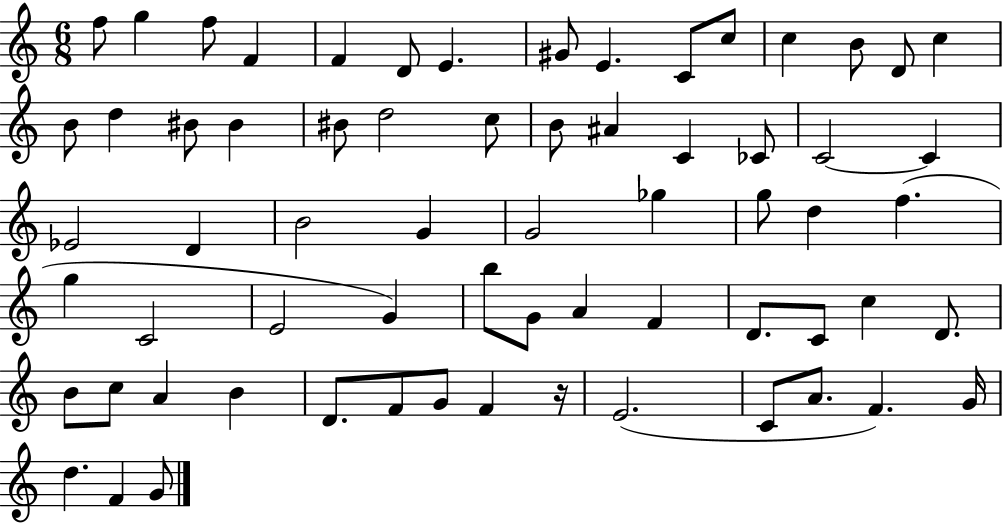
F5/e G5/q F5/e F4/q F4/q D4/e E4/q. G#4/e E4/q. C4/e C5/e C5/q B4/e D4/e C5/q B4/e D5/q B#4/e B#4/q B#4/e D5/h C5/e B4/e A#4/q C4/q Cb4/e C4/h C4/q Eb4/h D4/q B4/h G4/q G4/h Gb5/q G5/e D5/q F5/q. G5/q C4/h E4/h G4/q B5/e G4/e A4/q F4/q D4/e. C4/e C5/q D4/e. B4/e C5/e A4/q B4/q D4/e. F4/e G4/e F4/q R/s E4/h. C4/e A4/e. F4/q. G4/s D5/q. F4/q G4/e